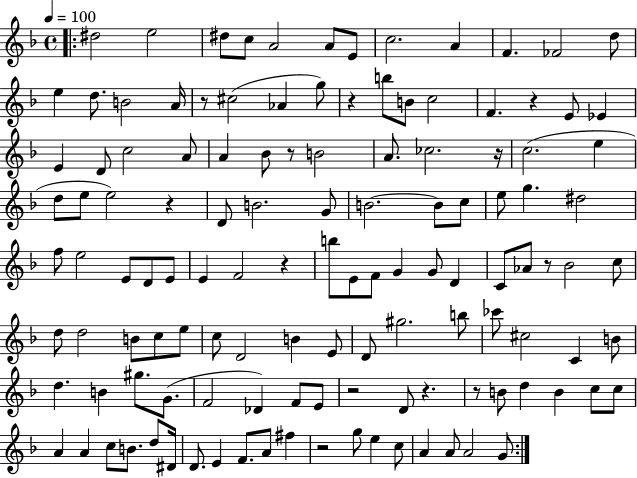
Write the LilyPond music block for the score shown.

{
  \clef treble
  \time 4/4
  \defaultTimeSignature
  \key f \major
  \tempo 4 = 100
  \repeat volta 2 { \bar ".|:" dis''2 e''2 | dis''8 c''8 a'2 a'8 e'8 | c''2. a'4 | f'4. fes'2 d''8 | \break e''4 d''8. b'2 a'16 | r8 cis''2( aes'4 g''8) | r4 b''8 b'8 c''2 | f'4. r4 e'8 ees'4 | \break e'4 d'8 c''2 a'8 | a'4 bes'8 r8 b'2 | a'8. ces''2. r16 | c''2.( e''4 | \break d''8 e''8 e''2) r4 | d'8 b'2. g'8 | b'2.~ b'8 c''8 | e''8 g''4. dis''2 | \break f''8 e''2 e'8 d'8 e'8 | e'4 f'2 r4 | b''8 e'8 f'8 g'4 g'8 d'4 | c'8 aes'8 r8 bes'2 c''8 | \break d''8 d''2 b'8 c''8 e''8 | c''8 d'2 b'4 e'8 | d'8 gis''2. b''8 | ces'''8 cis''2 c'4 b'8 | \break d''4. b'4 gis''8. g'8.( | f'2 des'4) f'8 e'8 | r2 d'8 r4. | r8 b'8 d''4 b'4 c''8 c''8 | \break a'4 a'4 c''8 b'8. d''8 dis'16 | d'8. e'4 f'8. a'8 fis''4 | r2 g''8 e''4 c''8 | a'4 a'8 a'2 g'8 | \break }
}